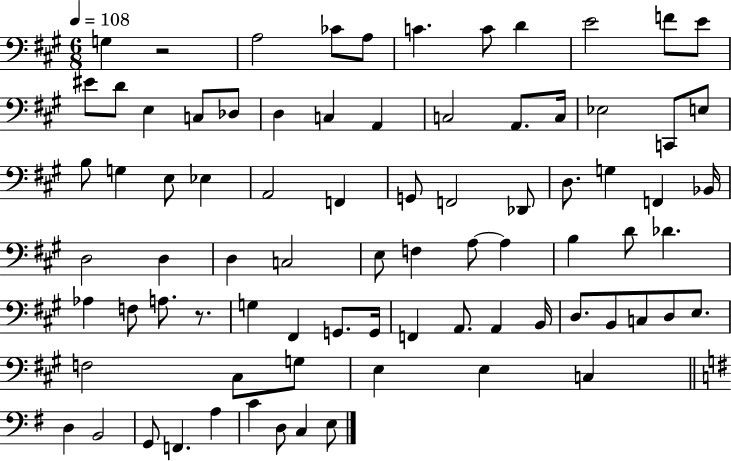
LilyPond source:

{
  \clef bass
  \numericTimeSignature
  \time 6/8
  \key a \major
  \tempo 4 = 108
  g4 r2 | a2 ces'8 a8 | c'4. c'8 d'4 | e'2 f'8 e'8 | \break eis'8 d'8 e4 c8 des8 | d4 c4 a,4 | c2 a,8. c16 | ees2 c,8 e8 | \break b8 g4 e8 ees4 | a,2 f,4 | g,8 f,2 des,8 | d8. g4 f,4 bes,16 | \break d2 d4 | d4 c2 | e8 f4 a8~ a4 | b4 d'8 des'4. | \break aes4 f8 a8. r8. | g4 fis,4 g,8. g,16 | f,4 a,8. a,4 b,16 | d8. b,8 c8 d8 e8. | \break f2 cis8 g8 | e4 e4 c4 | \bar "||" \break \key g \major d4 b,2 | g,8 f,4. a4 | c'4 d8 c4 e8 | \bar "|."
}